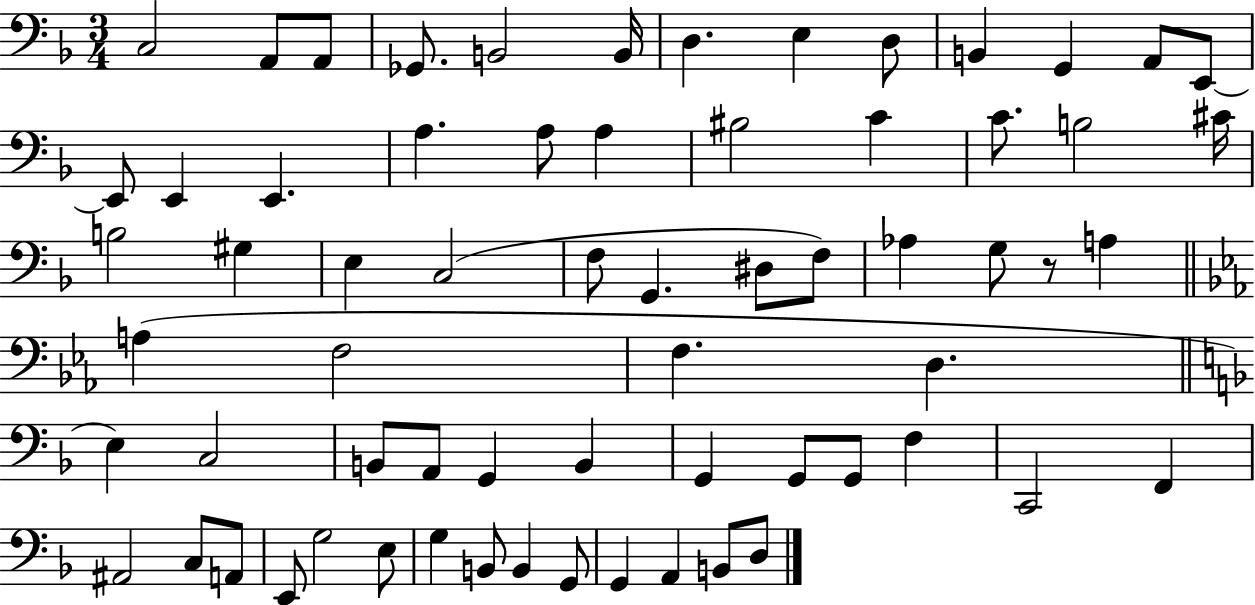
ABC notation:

X:1
T:
M:3/4
L:1/8
K:F clef=bass
C,4 A,, A,, | _G,,3/2 =B,,4 =B,,/2 | D,3 E,2 D, | =B,,2 G,,2 A,, E,,- |
E,, E,,2 E,,3 | A,3 A, A,2 | ^B,4 C2 | C3/2 =B,4 ^C/2 |
=B,4 ^G,2 | E,2 (C,4 | F, G,,3 ^D, F,) | _A,2 G, z =A,2 ||
K:Cm clef=bass
(=A,2 F,4 | F,3 D,3 ||
K:F clef=bass
E,2) C,4 | =B,, A,, G,,2 =B,,2 | G,,2 G,, G,, F,2 | C,,4 F,,2 |
^A,,4 C, =A,, | E,, G,4 E, | G,2 =B,, =B,,2 G,, | G,,2 A,,2 =B,, D, |]